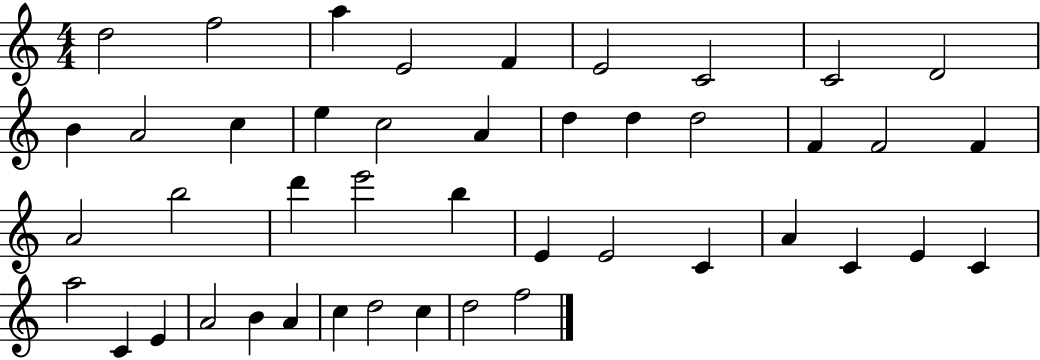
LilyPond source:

{
  \clef treble
  \numericTimeSignature
  \time 4/4
  \key c \major
  d''2 f''2 | a''4 e'2 f'4 | e'2 c'2 | c'2 d'2 | \break b'4 a'2 c''4 | e''4 c''2 a'4 | d''4 d''4 d''2 | f'4 f'2 f'4 | \break a'2 b''2 | d'''4 e'''2 b''4 | e'4 e'2 c'4 | a'4 c'4 e'4 c'4 | \break a''2 c'4 e'4 | a'2 b'4 a'4 | c''4 d''2 c''4 | d''2 f''2 | \break \bar "|."
}